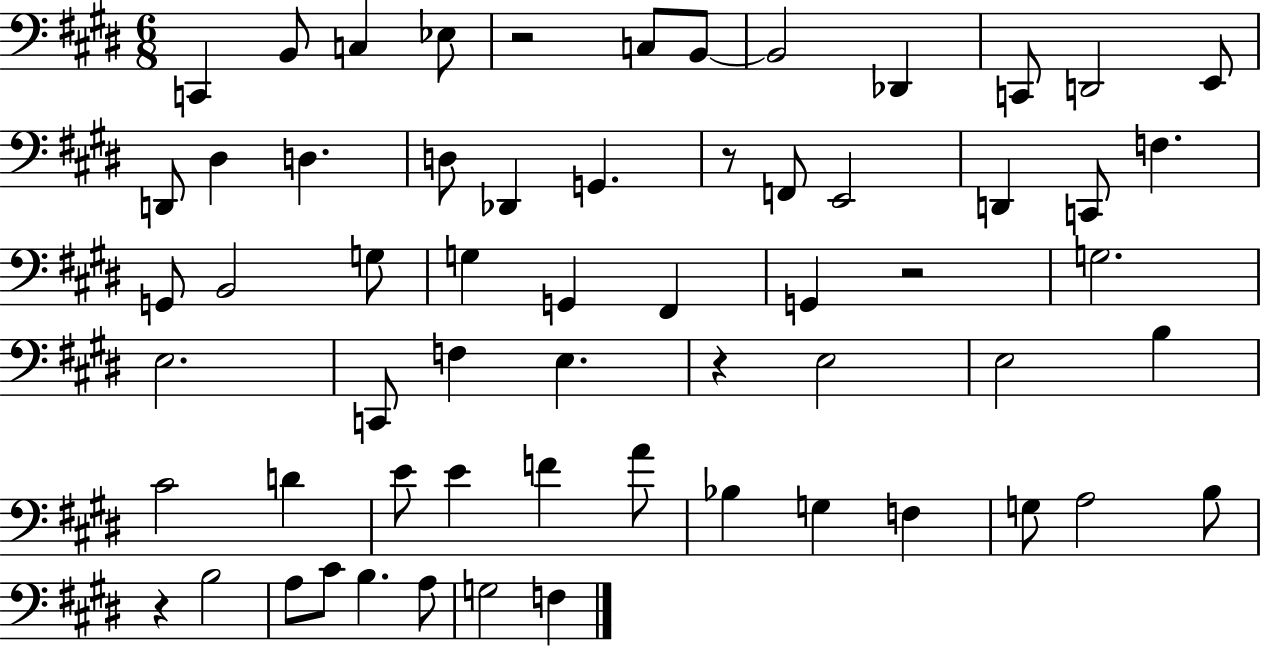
{
  \clef bass
  \numericTimeSignature
  \time 6/8
  \key e \major
  c,4 b,8 c4 ees8 | r2 c8 b,8~ | b,2 des,4 | c,8 d,2 e,8 | \break d,8 dis4 d4. | d8 des,4 g,4. | r8 f,8 e,2 | d,4 c,8 f4. | \break g,8 b,2 g8 | g4 g,4 fis,4 | g,4 r2 | g2. | \break e2. | c,8 f4 e4. | r4 e2 | e2 b4 | \break cis'2 d'4 | e'8 e'4 f'4 a'8 | bes4 g4 f4 | g8 a2 b8 | \break r4 b2 | a8 cis'8 b4. a8 | g2 f4 | \bar "|."
}